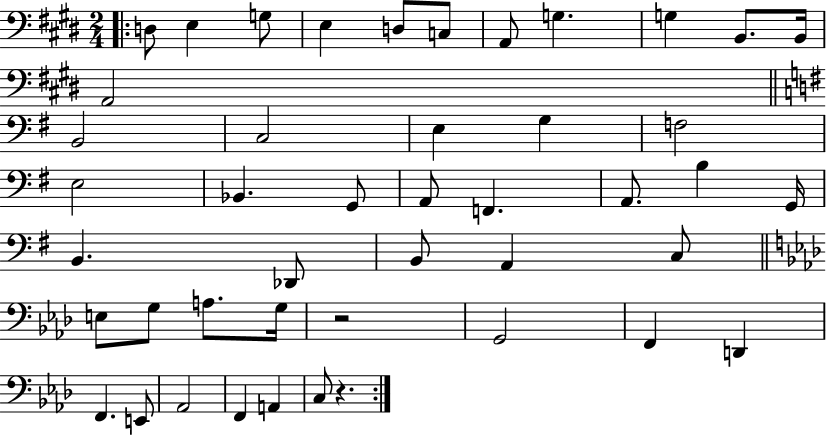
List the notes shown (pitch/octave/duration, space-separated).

D3/e E3/q G3/e E3/q D3/e C3/e A2/e G3/q. G3/q B2/e. B2/s A2/h B2/h C3/h E3/q G3/q F3/h E3/h Bb2/q. G2/e A2/e F2/q. A2/e. B3/q G2/s B2/q. Db2/e B2/e A2/q C3/e E3/e G3/e A3/e. G3/s R/h G2/h F2/q D2/q F2/q. E2/e Ab2/h F2/q A2/q C3/e R/q.